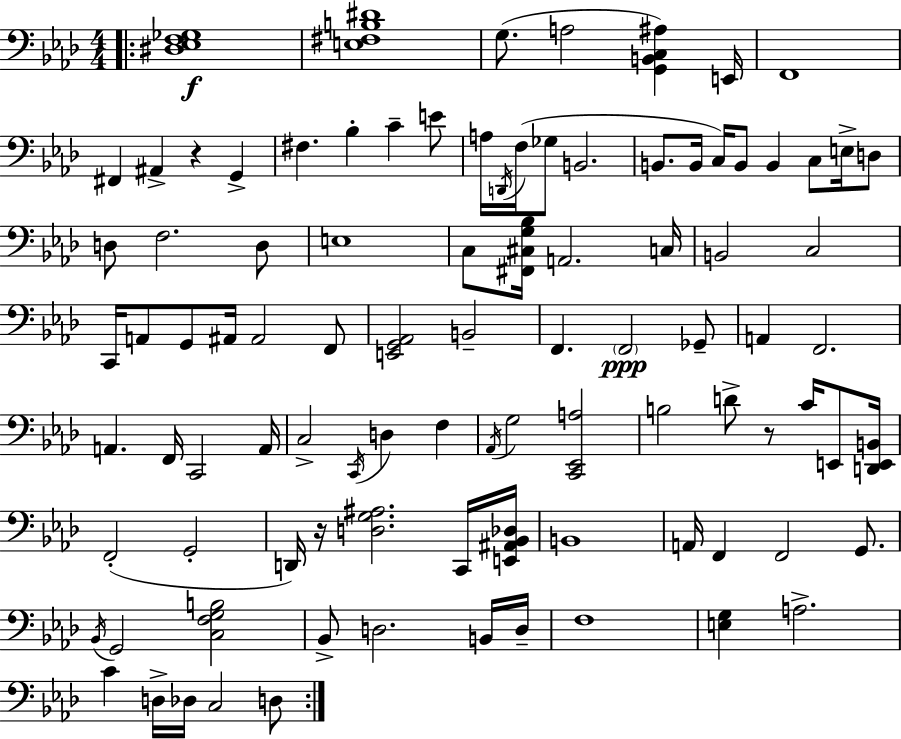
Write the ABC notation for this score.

X:1
T:
M:4/4
L:1/8
K:Fm clef=bass
|: !f![^D,E,F,_G,]8 | [=E,^F,=B,^D]8 | (G,3/2 =A,4 [G,,=B,,C,^A,]2) =E,,/2 | F,,8 |
^F,,2 !accent!^A,,2 z2 !accent!G,,2 | ^F,3 .B,2 !tenuto!C2 =E | =A,/2 {/=D,,/2} (F,/2 _G, =B,,6 | =B,,3/2 =B,,/2 C,/2) =B,, =B,,2 C, !accent!=E,/2 =D, |
=D, F,6 =D, | =E,8 | C, [^F,,^C,G,B,]/2 =A,,6 =C,/2 | =B,,4 C,4 |
C,,/2 =A,, G,, ^A,,/2 ^A,,4 F,, | [=E,,G,,A,,]4 !tenuto!=B,,4 | F,,3 !ppp!F,,4 !tenuto!_G,, | =A,,2 F,,6 |
=A,,3 F,,/2 C,,4 =A,,/2 | !accent!C,4 {/C,,/2} =D,2 F,2 | {/A,,/2} G,4 [C,,E,,=A,]4 | =B,4 !accent!=D z C/2 =E,, [=D,,=E,,=B,,]/2 |
(.F,,4 .G,,4 | =D,,/2) z/2 [=D,G,^A,]6 C,,/2 [=E,,^A,,B,,_D,]/2 | =B,,8 | =A,,/2 F,,2 F,,4 G,,3/2 |
{/B,,/2} G,,4 [C,F,G,=B,]4 | !accent!B,, =D,6 =B,,/2 !tenuto!=D,/2 | F,8 | [=E,G,]2 !accent!=A,6 |
C2 !accent!=D,/2 _D,/2 C,4 =D, :|